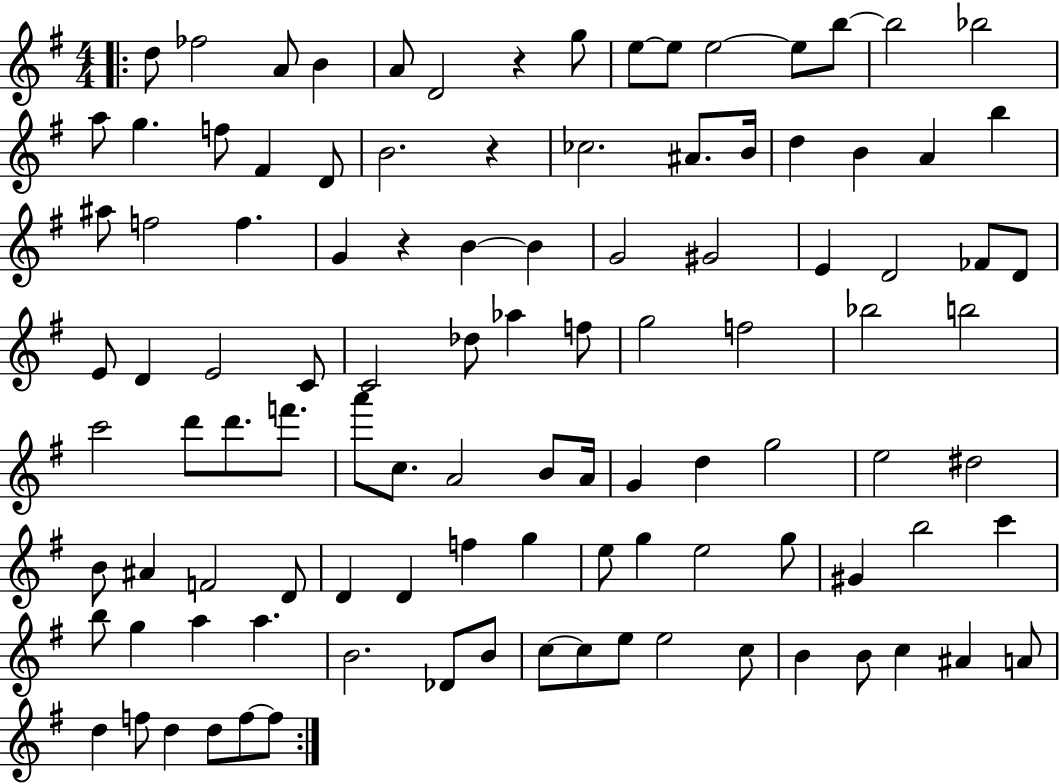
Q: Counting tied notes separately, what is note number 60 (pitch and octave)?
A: A4